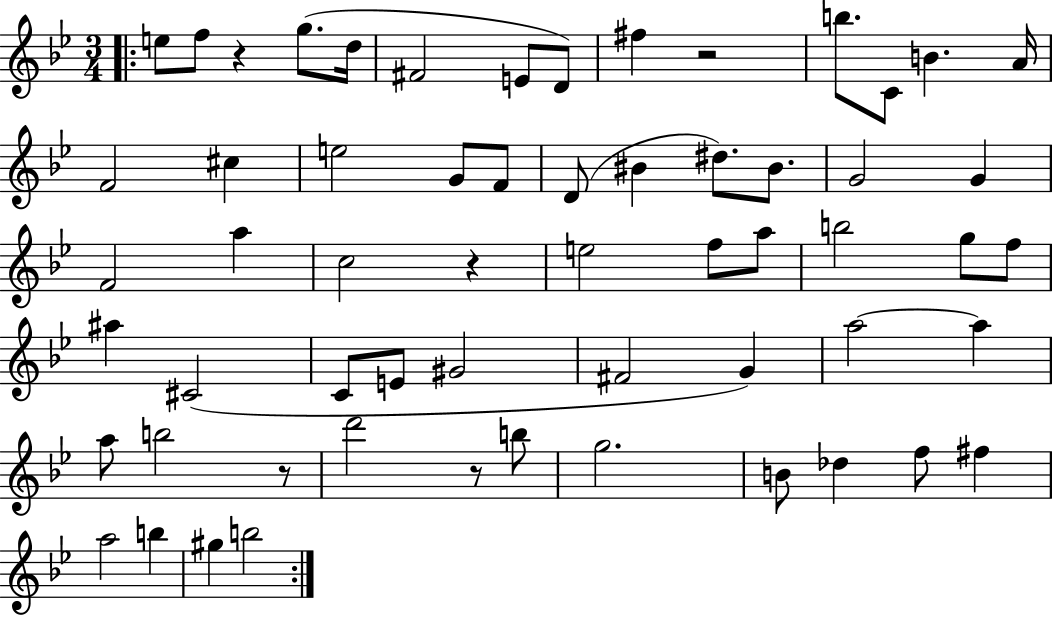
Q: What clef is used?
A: treble